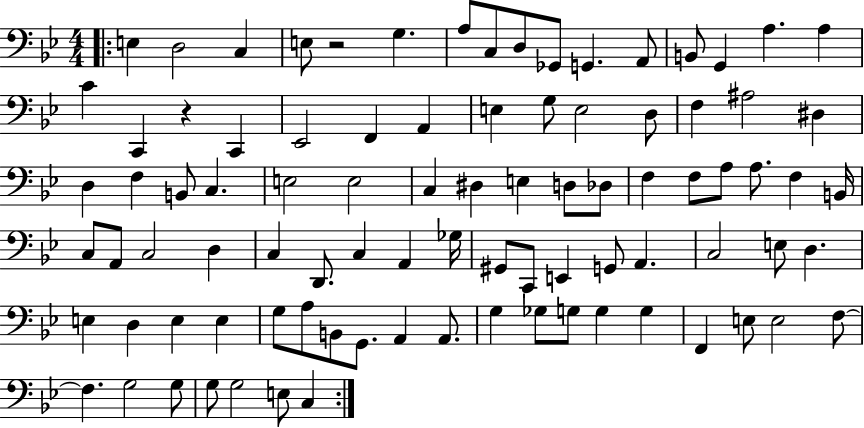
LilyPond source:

{
  \clef bass
  \numericTimeSignature
  \time 4/4
  \key bes \major
  \repeat volta 2 { \bar ".|:" e4 d2 c4 | e8 r2 g4. | a8 c8 d8 ges,8 g,4. a,8 | b,8 g,4 a4. a4 | \break c'4 c,4 r4 c,4 | ees,2 f,4 a,4 | e4 g8 e2 d8 | f4 ais2 dis4 | \break d4 f4 b,8 c4. | e2 e2 | c4 dis4 e4 d8 des8 | f4 f8 a8 a8. f4 b,16 | \break c8 a,8 c2 d4 | c4 d,8. c4 a,4 ges16 | gis,8 c,8 e,4 g,8 a,4. | c2 e8 d4. | \break e4 d4 e4 e4 | g8 a8 b,8 g,8. a,4 a,8. | g4 ges8 g8 g4 g4 | f,4 e8 e2 f8~ | \break f4. g2 g8 | g8 g2 e8 c4 | }
}